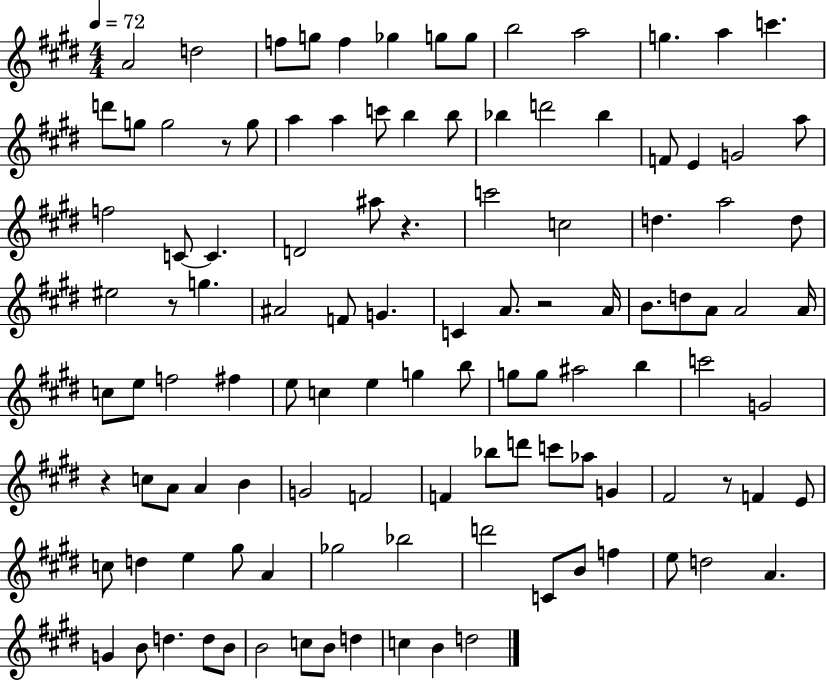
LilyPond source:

{
  \clef treble
  \numericTimeSignature
  \time 4/4
  \key e \major
  \tempo 4 = 72
  a'2 d''2 | f''8 g''8 f''4 ges''4 g''8 g''8 | b''2 a''2 | g''4. a''4 c'''4. | \break d'''8 g''8 g''2 r8 g''8 | a''4 a''4 c'''8 b''4 b''8 | bes''4 d'''2 bes''4 | f'8 e'4 g'2 a''8 | \break f''2 c'8~ c'4. | d'2 ais''8 r4. | c'''2 c''2 | d''4. a''2 d''8 | \break eis''2 r8 g''4. | ais'2 f'8 g'4. | c'4 a'8. r2 a'16 | b'8. d''8 a'8 a'2 a'16 | \break c''8 e''8 f''2 fis''4 | e''8 c''4 e''4 g''4 b''8 | g''8 g''8 ais''2 b''4 | c'''2 g'2 | \break r4 c''8 a'8 a'4 b'4 | g'2 f'2 | f'4 bes''8 d'''8 c'''8 aes''8 g'4 | fis'2 r8 f'4 e'8 | \break c''8 d''4 e''4 gis''8 a'4 | ges''2 bes''2 | d'''2 c'8 b'8 f''4 | e''8 d''2 a'4. | \break g'4 b'8 d''4. d''8 b'8 | b'2 c''8 b'8 d''4 | c''4 b'4 d''2 | \bar "|."
}